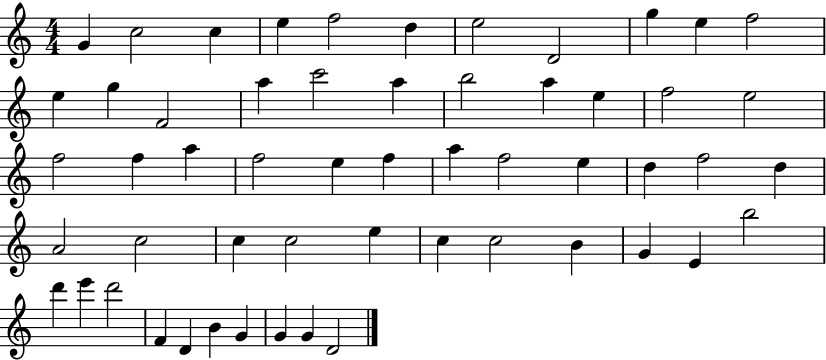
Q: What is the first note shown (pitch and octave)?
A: G4